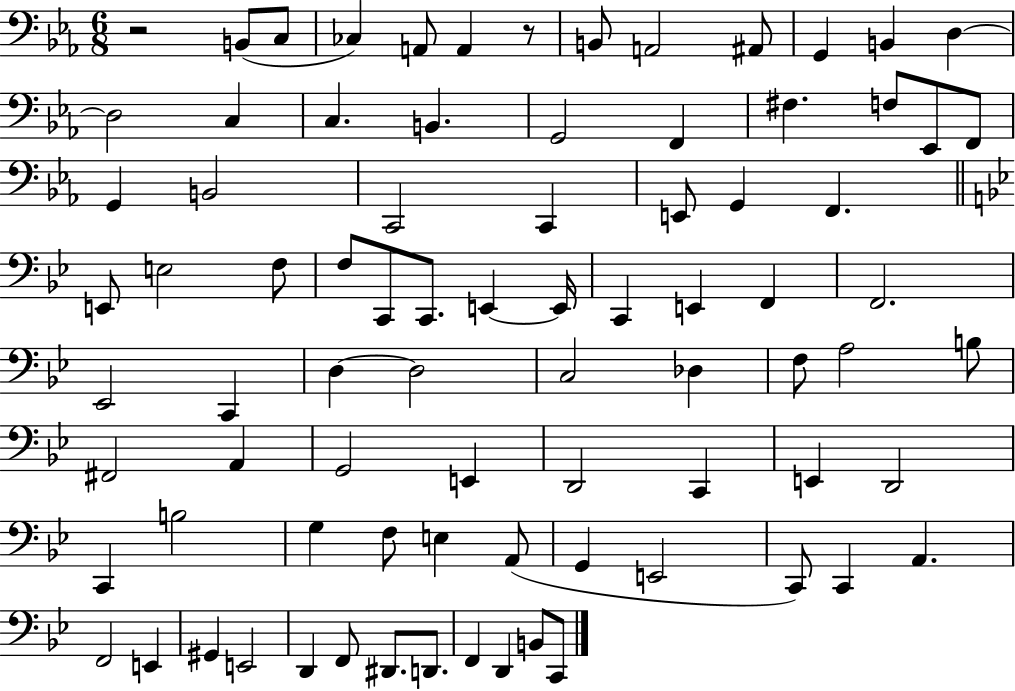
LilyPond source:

{
  \clef bass
  \numericTimeSignature
  \time 6/8
  \key ees \major
  r2 b,8( c8 | ces4) a,8 a,4 r8 | b,8 a,2 ais,8 | g,4 b,4 d4~ | \break d2 c4 | c4. b,4. | g,2 f,4 | fis4. f8 ees,8 f,8 | \break g,4 b,2 | c,2 c,4 | e,8 g,4 f,4. | \bar "||" \break \key g \minor e,8 e2 f8 | f8 c,8 c,8. e,4~ e,16 | c,4 e,4 f,4 | f,2. | \break ees,2 c,4 | d4~ d2 | c2 des4 | f8 a2 b8 | \break fis,2 a,4 | g,2 e,4 | d,2 c,4 | e,4 d,2 | \break c,4 b2 | g4 f8 e4 a,8( | g,4 e,2 | c,8) c,4 a,4. | \break f,2 e,4 | gis,4 e,2 | d,4 f,8 dis,8. d,8. | f,4 d,4 b,8 c,8 | \break \bar "|."
}